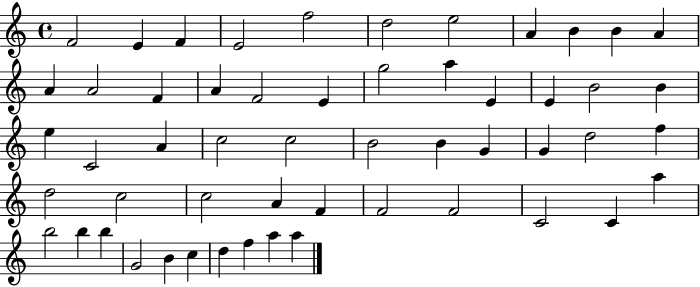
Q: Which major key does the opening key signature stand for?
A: C major